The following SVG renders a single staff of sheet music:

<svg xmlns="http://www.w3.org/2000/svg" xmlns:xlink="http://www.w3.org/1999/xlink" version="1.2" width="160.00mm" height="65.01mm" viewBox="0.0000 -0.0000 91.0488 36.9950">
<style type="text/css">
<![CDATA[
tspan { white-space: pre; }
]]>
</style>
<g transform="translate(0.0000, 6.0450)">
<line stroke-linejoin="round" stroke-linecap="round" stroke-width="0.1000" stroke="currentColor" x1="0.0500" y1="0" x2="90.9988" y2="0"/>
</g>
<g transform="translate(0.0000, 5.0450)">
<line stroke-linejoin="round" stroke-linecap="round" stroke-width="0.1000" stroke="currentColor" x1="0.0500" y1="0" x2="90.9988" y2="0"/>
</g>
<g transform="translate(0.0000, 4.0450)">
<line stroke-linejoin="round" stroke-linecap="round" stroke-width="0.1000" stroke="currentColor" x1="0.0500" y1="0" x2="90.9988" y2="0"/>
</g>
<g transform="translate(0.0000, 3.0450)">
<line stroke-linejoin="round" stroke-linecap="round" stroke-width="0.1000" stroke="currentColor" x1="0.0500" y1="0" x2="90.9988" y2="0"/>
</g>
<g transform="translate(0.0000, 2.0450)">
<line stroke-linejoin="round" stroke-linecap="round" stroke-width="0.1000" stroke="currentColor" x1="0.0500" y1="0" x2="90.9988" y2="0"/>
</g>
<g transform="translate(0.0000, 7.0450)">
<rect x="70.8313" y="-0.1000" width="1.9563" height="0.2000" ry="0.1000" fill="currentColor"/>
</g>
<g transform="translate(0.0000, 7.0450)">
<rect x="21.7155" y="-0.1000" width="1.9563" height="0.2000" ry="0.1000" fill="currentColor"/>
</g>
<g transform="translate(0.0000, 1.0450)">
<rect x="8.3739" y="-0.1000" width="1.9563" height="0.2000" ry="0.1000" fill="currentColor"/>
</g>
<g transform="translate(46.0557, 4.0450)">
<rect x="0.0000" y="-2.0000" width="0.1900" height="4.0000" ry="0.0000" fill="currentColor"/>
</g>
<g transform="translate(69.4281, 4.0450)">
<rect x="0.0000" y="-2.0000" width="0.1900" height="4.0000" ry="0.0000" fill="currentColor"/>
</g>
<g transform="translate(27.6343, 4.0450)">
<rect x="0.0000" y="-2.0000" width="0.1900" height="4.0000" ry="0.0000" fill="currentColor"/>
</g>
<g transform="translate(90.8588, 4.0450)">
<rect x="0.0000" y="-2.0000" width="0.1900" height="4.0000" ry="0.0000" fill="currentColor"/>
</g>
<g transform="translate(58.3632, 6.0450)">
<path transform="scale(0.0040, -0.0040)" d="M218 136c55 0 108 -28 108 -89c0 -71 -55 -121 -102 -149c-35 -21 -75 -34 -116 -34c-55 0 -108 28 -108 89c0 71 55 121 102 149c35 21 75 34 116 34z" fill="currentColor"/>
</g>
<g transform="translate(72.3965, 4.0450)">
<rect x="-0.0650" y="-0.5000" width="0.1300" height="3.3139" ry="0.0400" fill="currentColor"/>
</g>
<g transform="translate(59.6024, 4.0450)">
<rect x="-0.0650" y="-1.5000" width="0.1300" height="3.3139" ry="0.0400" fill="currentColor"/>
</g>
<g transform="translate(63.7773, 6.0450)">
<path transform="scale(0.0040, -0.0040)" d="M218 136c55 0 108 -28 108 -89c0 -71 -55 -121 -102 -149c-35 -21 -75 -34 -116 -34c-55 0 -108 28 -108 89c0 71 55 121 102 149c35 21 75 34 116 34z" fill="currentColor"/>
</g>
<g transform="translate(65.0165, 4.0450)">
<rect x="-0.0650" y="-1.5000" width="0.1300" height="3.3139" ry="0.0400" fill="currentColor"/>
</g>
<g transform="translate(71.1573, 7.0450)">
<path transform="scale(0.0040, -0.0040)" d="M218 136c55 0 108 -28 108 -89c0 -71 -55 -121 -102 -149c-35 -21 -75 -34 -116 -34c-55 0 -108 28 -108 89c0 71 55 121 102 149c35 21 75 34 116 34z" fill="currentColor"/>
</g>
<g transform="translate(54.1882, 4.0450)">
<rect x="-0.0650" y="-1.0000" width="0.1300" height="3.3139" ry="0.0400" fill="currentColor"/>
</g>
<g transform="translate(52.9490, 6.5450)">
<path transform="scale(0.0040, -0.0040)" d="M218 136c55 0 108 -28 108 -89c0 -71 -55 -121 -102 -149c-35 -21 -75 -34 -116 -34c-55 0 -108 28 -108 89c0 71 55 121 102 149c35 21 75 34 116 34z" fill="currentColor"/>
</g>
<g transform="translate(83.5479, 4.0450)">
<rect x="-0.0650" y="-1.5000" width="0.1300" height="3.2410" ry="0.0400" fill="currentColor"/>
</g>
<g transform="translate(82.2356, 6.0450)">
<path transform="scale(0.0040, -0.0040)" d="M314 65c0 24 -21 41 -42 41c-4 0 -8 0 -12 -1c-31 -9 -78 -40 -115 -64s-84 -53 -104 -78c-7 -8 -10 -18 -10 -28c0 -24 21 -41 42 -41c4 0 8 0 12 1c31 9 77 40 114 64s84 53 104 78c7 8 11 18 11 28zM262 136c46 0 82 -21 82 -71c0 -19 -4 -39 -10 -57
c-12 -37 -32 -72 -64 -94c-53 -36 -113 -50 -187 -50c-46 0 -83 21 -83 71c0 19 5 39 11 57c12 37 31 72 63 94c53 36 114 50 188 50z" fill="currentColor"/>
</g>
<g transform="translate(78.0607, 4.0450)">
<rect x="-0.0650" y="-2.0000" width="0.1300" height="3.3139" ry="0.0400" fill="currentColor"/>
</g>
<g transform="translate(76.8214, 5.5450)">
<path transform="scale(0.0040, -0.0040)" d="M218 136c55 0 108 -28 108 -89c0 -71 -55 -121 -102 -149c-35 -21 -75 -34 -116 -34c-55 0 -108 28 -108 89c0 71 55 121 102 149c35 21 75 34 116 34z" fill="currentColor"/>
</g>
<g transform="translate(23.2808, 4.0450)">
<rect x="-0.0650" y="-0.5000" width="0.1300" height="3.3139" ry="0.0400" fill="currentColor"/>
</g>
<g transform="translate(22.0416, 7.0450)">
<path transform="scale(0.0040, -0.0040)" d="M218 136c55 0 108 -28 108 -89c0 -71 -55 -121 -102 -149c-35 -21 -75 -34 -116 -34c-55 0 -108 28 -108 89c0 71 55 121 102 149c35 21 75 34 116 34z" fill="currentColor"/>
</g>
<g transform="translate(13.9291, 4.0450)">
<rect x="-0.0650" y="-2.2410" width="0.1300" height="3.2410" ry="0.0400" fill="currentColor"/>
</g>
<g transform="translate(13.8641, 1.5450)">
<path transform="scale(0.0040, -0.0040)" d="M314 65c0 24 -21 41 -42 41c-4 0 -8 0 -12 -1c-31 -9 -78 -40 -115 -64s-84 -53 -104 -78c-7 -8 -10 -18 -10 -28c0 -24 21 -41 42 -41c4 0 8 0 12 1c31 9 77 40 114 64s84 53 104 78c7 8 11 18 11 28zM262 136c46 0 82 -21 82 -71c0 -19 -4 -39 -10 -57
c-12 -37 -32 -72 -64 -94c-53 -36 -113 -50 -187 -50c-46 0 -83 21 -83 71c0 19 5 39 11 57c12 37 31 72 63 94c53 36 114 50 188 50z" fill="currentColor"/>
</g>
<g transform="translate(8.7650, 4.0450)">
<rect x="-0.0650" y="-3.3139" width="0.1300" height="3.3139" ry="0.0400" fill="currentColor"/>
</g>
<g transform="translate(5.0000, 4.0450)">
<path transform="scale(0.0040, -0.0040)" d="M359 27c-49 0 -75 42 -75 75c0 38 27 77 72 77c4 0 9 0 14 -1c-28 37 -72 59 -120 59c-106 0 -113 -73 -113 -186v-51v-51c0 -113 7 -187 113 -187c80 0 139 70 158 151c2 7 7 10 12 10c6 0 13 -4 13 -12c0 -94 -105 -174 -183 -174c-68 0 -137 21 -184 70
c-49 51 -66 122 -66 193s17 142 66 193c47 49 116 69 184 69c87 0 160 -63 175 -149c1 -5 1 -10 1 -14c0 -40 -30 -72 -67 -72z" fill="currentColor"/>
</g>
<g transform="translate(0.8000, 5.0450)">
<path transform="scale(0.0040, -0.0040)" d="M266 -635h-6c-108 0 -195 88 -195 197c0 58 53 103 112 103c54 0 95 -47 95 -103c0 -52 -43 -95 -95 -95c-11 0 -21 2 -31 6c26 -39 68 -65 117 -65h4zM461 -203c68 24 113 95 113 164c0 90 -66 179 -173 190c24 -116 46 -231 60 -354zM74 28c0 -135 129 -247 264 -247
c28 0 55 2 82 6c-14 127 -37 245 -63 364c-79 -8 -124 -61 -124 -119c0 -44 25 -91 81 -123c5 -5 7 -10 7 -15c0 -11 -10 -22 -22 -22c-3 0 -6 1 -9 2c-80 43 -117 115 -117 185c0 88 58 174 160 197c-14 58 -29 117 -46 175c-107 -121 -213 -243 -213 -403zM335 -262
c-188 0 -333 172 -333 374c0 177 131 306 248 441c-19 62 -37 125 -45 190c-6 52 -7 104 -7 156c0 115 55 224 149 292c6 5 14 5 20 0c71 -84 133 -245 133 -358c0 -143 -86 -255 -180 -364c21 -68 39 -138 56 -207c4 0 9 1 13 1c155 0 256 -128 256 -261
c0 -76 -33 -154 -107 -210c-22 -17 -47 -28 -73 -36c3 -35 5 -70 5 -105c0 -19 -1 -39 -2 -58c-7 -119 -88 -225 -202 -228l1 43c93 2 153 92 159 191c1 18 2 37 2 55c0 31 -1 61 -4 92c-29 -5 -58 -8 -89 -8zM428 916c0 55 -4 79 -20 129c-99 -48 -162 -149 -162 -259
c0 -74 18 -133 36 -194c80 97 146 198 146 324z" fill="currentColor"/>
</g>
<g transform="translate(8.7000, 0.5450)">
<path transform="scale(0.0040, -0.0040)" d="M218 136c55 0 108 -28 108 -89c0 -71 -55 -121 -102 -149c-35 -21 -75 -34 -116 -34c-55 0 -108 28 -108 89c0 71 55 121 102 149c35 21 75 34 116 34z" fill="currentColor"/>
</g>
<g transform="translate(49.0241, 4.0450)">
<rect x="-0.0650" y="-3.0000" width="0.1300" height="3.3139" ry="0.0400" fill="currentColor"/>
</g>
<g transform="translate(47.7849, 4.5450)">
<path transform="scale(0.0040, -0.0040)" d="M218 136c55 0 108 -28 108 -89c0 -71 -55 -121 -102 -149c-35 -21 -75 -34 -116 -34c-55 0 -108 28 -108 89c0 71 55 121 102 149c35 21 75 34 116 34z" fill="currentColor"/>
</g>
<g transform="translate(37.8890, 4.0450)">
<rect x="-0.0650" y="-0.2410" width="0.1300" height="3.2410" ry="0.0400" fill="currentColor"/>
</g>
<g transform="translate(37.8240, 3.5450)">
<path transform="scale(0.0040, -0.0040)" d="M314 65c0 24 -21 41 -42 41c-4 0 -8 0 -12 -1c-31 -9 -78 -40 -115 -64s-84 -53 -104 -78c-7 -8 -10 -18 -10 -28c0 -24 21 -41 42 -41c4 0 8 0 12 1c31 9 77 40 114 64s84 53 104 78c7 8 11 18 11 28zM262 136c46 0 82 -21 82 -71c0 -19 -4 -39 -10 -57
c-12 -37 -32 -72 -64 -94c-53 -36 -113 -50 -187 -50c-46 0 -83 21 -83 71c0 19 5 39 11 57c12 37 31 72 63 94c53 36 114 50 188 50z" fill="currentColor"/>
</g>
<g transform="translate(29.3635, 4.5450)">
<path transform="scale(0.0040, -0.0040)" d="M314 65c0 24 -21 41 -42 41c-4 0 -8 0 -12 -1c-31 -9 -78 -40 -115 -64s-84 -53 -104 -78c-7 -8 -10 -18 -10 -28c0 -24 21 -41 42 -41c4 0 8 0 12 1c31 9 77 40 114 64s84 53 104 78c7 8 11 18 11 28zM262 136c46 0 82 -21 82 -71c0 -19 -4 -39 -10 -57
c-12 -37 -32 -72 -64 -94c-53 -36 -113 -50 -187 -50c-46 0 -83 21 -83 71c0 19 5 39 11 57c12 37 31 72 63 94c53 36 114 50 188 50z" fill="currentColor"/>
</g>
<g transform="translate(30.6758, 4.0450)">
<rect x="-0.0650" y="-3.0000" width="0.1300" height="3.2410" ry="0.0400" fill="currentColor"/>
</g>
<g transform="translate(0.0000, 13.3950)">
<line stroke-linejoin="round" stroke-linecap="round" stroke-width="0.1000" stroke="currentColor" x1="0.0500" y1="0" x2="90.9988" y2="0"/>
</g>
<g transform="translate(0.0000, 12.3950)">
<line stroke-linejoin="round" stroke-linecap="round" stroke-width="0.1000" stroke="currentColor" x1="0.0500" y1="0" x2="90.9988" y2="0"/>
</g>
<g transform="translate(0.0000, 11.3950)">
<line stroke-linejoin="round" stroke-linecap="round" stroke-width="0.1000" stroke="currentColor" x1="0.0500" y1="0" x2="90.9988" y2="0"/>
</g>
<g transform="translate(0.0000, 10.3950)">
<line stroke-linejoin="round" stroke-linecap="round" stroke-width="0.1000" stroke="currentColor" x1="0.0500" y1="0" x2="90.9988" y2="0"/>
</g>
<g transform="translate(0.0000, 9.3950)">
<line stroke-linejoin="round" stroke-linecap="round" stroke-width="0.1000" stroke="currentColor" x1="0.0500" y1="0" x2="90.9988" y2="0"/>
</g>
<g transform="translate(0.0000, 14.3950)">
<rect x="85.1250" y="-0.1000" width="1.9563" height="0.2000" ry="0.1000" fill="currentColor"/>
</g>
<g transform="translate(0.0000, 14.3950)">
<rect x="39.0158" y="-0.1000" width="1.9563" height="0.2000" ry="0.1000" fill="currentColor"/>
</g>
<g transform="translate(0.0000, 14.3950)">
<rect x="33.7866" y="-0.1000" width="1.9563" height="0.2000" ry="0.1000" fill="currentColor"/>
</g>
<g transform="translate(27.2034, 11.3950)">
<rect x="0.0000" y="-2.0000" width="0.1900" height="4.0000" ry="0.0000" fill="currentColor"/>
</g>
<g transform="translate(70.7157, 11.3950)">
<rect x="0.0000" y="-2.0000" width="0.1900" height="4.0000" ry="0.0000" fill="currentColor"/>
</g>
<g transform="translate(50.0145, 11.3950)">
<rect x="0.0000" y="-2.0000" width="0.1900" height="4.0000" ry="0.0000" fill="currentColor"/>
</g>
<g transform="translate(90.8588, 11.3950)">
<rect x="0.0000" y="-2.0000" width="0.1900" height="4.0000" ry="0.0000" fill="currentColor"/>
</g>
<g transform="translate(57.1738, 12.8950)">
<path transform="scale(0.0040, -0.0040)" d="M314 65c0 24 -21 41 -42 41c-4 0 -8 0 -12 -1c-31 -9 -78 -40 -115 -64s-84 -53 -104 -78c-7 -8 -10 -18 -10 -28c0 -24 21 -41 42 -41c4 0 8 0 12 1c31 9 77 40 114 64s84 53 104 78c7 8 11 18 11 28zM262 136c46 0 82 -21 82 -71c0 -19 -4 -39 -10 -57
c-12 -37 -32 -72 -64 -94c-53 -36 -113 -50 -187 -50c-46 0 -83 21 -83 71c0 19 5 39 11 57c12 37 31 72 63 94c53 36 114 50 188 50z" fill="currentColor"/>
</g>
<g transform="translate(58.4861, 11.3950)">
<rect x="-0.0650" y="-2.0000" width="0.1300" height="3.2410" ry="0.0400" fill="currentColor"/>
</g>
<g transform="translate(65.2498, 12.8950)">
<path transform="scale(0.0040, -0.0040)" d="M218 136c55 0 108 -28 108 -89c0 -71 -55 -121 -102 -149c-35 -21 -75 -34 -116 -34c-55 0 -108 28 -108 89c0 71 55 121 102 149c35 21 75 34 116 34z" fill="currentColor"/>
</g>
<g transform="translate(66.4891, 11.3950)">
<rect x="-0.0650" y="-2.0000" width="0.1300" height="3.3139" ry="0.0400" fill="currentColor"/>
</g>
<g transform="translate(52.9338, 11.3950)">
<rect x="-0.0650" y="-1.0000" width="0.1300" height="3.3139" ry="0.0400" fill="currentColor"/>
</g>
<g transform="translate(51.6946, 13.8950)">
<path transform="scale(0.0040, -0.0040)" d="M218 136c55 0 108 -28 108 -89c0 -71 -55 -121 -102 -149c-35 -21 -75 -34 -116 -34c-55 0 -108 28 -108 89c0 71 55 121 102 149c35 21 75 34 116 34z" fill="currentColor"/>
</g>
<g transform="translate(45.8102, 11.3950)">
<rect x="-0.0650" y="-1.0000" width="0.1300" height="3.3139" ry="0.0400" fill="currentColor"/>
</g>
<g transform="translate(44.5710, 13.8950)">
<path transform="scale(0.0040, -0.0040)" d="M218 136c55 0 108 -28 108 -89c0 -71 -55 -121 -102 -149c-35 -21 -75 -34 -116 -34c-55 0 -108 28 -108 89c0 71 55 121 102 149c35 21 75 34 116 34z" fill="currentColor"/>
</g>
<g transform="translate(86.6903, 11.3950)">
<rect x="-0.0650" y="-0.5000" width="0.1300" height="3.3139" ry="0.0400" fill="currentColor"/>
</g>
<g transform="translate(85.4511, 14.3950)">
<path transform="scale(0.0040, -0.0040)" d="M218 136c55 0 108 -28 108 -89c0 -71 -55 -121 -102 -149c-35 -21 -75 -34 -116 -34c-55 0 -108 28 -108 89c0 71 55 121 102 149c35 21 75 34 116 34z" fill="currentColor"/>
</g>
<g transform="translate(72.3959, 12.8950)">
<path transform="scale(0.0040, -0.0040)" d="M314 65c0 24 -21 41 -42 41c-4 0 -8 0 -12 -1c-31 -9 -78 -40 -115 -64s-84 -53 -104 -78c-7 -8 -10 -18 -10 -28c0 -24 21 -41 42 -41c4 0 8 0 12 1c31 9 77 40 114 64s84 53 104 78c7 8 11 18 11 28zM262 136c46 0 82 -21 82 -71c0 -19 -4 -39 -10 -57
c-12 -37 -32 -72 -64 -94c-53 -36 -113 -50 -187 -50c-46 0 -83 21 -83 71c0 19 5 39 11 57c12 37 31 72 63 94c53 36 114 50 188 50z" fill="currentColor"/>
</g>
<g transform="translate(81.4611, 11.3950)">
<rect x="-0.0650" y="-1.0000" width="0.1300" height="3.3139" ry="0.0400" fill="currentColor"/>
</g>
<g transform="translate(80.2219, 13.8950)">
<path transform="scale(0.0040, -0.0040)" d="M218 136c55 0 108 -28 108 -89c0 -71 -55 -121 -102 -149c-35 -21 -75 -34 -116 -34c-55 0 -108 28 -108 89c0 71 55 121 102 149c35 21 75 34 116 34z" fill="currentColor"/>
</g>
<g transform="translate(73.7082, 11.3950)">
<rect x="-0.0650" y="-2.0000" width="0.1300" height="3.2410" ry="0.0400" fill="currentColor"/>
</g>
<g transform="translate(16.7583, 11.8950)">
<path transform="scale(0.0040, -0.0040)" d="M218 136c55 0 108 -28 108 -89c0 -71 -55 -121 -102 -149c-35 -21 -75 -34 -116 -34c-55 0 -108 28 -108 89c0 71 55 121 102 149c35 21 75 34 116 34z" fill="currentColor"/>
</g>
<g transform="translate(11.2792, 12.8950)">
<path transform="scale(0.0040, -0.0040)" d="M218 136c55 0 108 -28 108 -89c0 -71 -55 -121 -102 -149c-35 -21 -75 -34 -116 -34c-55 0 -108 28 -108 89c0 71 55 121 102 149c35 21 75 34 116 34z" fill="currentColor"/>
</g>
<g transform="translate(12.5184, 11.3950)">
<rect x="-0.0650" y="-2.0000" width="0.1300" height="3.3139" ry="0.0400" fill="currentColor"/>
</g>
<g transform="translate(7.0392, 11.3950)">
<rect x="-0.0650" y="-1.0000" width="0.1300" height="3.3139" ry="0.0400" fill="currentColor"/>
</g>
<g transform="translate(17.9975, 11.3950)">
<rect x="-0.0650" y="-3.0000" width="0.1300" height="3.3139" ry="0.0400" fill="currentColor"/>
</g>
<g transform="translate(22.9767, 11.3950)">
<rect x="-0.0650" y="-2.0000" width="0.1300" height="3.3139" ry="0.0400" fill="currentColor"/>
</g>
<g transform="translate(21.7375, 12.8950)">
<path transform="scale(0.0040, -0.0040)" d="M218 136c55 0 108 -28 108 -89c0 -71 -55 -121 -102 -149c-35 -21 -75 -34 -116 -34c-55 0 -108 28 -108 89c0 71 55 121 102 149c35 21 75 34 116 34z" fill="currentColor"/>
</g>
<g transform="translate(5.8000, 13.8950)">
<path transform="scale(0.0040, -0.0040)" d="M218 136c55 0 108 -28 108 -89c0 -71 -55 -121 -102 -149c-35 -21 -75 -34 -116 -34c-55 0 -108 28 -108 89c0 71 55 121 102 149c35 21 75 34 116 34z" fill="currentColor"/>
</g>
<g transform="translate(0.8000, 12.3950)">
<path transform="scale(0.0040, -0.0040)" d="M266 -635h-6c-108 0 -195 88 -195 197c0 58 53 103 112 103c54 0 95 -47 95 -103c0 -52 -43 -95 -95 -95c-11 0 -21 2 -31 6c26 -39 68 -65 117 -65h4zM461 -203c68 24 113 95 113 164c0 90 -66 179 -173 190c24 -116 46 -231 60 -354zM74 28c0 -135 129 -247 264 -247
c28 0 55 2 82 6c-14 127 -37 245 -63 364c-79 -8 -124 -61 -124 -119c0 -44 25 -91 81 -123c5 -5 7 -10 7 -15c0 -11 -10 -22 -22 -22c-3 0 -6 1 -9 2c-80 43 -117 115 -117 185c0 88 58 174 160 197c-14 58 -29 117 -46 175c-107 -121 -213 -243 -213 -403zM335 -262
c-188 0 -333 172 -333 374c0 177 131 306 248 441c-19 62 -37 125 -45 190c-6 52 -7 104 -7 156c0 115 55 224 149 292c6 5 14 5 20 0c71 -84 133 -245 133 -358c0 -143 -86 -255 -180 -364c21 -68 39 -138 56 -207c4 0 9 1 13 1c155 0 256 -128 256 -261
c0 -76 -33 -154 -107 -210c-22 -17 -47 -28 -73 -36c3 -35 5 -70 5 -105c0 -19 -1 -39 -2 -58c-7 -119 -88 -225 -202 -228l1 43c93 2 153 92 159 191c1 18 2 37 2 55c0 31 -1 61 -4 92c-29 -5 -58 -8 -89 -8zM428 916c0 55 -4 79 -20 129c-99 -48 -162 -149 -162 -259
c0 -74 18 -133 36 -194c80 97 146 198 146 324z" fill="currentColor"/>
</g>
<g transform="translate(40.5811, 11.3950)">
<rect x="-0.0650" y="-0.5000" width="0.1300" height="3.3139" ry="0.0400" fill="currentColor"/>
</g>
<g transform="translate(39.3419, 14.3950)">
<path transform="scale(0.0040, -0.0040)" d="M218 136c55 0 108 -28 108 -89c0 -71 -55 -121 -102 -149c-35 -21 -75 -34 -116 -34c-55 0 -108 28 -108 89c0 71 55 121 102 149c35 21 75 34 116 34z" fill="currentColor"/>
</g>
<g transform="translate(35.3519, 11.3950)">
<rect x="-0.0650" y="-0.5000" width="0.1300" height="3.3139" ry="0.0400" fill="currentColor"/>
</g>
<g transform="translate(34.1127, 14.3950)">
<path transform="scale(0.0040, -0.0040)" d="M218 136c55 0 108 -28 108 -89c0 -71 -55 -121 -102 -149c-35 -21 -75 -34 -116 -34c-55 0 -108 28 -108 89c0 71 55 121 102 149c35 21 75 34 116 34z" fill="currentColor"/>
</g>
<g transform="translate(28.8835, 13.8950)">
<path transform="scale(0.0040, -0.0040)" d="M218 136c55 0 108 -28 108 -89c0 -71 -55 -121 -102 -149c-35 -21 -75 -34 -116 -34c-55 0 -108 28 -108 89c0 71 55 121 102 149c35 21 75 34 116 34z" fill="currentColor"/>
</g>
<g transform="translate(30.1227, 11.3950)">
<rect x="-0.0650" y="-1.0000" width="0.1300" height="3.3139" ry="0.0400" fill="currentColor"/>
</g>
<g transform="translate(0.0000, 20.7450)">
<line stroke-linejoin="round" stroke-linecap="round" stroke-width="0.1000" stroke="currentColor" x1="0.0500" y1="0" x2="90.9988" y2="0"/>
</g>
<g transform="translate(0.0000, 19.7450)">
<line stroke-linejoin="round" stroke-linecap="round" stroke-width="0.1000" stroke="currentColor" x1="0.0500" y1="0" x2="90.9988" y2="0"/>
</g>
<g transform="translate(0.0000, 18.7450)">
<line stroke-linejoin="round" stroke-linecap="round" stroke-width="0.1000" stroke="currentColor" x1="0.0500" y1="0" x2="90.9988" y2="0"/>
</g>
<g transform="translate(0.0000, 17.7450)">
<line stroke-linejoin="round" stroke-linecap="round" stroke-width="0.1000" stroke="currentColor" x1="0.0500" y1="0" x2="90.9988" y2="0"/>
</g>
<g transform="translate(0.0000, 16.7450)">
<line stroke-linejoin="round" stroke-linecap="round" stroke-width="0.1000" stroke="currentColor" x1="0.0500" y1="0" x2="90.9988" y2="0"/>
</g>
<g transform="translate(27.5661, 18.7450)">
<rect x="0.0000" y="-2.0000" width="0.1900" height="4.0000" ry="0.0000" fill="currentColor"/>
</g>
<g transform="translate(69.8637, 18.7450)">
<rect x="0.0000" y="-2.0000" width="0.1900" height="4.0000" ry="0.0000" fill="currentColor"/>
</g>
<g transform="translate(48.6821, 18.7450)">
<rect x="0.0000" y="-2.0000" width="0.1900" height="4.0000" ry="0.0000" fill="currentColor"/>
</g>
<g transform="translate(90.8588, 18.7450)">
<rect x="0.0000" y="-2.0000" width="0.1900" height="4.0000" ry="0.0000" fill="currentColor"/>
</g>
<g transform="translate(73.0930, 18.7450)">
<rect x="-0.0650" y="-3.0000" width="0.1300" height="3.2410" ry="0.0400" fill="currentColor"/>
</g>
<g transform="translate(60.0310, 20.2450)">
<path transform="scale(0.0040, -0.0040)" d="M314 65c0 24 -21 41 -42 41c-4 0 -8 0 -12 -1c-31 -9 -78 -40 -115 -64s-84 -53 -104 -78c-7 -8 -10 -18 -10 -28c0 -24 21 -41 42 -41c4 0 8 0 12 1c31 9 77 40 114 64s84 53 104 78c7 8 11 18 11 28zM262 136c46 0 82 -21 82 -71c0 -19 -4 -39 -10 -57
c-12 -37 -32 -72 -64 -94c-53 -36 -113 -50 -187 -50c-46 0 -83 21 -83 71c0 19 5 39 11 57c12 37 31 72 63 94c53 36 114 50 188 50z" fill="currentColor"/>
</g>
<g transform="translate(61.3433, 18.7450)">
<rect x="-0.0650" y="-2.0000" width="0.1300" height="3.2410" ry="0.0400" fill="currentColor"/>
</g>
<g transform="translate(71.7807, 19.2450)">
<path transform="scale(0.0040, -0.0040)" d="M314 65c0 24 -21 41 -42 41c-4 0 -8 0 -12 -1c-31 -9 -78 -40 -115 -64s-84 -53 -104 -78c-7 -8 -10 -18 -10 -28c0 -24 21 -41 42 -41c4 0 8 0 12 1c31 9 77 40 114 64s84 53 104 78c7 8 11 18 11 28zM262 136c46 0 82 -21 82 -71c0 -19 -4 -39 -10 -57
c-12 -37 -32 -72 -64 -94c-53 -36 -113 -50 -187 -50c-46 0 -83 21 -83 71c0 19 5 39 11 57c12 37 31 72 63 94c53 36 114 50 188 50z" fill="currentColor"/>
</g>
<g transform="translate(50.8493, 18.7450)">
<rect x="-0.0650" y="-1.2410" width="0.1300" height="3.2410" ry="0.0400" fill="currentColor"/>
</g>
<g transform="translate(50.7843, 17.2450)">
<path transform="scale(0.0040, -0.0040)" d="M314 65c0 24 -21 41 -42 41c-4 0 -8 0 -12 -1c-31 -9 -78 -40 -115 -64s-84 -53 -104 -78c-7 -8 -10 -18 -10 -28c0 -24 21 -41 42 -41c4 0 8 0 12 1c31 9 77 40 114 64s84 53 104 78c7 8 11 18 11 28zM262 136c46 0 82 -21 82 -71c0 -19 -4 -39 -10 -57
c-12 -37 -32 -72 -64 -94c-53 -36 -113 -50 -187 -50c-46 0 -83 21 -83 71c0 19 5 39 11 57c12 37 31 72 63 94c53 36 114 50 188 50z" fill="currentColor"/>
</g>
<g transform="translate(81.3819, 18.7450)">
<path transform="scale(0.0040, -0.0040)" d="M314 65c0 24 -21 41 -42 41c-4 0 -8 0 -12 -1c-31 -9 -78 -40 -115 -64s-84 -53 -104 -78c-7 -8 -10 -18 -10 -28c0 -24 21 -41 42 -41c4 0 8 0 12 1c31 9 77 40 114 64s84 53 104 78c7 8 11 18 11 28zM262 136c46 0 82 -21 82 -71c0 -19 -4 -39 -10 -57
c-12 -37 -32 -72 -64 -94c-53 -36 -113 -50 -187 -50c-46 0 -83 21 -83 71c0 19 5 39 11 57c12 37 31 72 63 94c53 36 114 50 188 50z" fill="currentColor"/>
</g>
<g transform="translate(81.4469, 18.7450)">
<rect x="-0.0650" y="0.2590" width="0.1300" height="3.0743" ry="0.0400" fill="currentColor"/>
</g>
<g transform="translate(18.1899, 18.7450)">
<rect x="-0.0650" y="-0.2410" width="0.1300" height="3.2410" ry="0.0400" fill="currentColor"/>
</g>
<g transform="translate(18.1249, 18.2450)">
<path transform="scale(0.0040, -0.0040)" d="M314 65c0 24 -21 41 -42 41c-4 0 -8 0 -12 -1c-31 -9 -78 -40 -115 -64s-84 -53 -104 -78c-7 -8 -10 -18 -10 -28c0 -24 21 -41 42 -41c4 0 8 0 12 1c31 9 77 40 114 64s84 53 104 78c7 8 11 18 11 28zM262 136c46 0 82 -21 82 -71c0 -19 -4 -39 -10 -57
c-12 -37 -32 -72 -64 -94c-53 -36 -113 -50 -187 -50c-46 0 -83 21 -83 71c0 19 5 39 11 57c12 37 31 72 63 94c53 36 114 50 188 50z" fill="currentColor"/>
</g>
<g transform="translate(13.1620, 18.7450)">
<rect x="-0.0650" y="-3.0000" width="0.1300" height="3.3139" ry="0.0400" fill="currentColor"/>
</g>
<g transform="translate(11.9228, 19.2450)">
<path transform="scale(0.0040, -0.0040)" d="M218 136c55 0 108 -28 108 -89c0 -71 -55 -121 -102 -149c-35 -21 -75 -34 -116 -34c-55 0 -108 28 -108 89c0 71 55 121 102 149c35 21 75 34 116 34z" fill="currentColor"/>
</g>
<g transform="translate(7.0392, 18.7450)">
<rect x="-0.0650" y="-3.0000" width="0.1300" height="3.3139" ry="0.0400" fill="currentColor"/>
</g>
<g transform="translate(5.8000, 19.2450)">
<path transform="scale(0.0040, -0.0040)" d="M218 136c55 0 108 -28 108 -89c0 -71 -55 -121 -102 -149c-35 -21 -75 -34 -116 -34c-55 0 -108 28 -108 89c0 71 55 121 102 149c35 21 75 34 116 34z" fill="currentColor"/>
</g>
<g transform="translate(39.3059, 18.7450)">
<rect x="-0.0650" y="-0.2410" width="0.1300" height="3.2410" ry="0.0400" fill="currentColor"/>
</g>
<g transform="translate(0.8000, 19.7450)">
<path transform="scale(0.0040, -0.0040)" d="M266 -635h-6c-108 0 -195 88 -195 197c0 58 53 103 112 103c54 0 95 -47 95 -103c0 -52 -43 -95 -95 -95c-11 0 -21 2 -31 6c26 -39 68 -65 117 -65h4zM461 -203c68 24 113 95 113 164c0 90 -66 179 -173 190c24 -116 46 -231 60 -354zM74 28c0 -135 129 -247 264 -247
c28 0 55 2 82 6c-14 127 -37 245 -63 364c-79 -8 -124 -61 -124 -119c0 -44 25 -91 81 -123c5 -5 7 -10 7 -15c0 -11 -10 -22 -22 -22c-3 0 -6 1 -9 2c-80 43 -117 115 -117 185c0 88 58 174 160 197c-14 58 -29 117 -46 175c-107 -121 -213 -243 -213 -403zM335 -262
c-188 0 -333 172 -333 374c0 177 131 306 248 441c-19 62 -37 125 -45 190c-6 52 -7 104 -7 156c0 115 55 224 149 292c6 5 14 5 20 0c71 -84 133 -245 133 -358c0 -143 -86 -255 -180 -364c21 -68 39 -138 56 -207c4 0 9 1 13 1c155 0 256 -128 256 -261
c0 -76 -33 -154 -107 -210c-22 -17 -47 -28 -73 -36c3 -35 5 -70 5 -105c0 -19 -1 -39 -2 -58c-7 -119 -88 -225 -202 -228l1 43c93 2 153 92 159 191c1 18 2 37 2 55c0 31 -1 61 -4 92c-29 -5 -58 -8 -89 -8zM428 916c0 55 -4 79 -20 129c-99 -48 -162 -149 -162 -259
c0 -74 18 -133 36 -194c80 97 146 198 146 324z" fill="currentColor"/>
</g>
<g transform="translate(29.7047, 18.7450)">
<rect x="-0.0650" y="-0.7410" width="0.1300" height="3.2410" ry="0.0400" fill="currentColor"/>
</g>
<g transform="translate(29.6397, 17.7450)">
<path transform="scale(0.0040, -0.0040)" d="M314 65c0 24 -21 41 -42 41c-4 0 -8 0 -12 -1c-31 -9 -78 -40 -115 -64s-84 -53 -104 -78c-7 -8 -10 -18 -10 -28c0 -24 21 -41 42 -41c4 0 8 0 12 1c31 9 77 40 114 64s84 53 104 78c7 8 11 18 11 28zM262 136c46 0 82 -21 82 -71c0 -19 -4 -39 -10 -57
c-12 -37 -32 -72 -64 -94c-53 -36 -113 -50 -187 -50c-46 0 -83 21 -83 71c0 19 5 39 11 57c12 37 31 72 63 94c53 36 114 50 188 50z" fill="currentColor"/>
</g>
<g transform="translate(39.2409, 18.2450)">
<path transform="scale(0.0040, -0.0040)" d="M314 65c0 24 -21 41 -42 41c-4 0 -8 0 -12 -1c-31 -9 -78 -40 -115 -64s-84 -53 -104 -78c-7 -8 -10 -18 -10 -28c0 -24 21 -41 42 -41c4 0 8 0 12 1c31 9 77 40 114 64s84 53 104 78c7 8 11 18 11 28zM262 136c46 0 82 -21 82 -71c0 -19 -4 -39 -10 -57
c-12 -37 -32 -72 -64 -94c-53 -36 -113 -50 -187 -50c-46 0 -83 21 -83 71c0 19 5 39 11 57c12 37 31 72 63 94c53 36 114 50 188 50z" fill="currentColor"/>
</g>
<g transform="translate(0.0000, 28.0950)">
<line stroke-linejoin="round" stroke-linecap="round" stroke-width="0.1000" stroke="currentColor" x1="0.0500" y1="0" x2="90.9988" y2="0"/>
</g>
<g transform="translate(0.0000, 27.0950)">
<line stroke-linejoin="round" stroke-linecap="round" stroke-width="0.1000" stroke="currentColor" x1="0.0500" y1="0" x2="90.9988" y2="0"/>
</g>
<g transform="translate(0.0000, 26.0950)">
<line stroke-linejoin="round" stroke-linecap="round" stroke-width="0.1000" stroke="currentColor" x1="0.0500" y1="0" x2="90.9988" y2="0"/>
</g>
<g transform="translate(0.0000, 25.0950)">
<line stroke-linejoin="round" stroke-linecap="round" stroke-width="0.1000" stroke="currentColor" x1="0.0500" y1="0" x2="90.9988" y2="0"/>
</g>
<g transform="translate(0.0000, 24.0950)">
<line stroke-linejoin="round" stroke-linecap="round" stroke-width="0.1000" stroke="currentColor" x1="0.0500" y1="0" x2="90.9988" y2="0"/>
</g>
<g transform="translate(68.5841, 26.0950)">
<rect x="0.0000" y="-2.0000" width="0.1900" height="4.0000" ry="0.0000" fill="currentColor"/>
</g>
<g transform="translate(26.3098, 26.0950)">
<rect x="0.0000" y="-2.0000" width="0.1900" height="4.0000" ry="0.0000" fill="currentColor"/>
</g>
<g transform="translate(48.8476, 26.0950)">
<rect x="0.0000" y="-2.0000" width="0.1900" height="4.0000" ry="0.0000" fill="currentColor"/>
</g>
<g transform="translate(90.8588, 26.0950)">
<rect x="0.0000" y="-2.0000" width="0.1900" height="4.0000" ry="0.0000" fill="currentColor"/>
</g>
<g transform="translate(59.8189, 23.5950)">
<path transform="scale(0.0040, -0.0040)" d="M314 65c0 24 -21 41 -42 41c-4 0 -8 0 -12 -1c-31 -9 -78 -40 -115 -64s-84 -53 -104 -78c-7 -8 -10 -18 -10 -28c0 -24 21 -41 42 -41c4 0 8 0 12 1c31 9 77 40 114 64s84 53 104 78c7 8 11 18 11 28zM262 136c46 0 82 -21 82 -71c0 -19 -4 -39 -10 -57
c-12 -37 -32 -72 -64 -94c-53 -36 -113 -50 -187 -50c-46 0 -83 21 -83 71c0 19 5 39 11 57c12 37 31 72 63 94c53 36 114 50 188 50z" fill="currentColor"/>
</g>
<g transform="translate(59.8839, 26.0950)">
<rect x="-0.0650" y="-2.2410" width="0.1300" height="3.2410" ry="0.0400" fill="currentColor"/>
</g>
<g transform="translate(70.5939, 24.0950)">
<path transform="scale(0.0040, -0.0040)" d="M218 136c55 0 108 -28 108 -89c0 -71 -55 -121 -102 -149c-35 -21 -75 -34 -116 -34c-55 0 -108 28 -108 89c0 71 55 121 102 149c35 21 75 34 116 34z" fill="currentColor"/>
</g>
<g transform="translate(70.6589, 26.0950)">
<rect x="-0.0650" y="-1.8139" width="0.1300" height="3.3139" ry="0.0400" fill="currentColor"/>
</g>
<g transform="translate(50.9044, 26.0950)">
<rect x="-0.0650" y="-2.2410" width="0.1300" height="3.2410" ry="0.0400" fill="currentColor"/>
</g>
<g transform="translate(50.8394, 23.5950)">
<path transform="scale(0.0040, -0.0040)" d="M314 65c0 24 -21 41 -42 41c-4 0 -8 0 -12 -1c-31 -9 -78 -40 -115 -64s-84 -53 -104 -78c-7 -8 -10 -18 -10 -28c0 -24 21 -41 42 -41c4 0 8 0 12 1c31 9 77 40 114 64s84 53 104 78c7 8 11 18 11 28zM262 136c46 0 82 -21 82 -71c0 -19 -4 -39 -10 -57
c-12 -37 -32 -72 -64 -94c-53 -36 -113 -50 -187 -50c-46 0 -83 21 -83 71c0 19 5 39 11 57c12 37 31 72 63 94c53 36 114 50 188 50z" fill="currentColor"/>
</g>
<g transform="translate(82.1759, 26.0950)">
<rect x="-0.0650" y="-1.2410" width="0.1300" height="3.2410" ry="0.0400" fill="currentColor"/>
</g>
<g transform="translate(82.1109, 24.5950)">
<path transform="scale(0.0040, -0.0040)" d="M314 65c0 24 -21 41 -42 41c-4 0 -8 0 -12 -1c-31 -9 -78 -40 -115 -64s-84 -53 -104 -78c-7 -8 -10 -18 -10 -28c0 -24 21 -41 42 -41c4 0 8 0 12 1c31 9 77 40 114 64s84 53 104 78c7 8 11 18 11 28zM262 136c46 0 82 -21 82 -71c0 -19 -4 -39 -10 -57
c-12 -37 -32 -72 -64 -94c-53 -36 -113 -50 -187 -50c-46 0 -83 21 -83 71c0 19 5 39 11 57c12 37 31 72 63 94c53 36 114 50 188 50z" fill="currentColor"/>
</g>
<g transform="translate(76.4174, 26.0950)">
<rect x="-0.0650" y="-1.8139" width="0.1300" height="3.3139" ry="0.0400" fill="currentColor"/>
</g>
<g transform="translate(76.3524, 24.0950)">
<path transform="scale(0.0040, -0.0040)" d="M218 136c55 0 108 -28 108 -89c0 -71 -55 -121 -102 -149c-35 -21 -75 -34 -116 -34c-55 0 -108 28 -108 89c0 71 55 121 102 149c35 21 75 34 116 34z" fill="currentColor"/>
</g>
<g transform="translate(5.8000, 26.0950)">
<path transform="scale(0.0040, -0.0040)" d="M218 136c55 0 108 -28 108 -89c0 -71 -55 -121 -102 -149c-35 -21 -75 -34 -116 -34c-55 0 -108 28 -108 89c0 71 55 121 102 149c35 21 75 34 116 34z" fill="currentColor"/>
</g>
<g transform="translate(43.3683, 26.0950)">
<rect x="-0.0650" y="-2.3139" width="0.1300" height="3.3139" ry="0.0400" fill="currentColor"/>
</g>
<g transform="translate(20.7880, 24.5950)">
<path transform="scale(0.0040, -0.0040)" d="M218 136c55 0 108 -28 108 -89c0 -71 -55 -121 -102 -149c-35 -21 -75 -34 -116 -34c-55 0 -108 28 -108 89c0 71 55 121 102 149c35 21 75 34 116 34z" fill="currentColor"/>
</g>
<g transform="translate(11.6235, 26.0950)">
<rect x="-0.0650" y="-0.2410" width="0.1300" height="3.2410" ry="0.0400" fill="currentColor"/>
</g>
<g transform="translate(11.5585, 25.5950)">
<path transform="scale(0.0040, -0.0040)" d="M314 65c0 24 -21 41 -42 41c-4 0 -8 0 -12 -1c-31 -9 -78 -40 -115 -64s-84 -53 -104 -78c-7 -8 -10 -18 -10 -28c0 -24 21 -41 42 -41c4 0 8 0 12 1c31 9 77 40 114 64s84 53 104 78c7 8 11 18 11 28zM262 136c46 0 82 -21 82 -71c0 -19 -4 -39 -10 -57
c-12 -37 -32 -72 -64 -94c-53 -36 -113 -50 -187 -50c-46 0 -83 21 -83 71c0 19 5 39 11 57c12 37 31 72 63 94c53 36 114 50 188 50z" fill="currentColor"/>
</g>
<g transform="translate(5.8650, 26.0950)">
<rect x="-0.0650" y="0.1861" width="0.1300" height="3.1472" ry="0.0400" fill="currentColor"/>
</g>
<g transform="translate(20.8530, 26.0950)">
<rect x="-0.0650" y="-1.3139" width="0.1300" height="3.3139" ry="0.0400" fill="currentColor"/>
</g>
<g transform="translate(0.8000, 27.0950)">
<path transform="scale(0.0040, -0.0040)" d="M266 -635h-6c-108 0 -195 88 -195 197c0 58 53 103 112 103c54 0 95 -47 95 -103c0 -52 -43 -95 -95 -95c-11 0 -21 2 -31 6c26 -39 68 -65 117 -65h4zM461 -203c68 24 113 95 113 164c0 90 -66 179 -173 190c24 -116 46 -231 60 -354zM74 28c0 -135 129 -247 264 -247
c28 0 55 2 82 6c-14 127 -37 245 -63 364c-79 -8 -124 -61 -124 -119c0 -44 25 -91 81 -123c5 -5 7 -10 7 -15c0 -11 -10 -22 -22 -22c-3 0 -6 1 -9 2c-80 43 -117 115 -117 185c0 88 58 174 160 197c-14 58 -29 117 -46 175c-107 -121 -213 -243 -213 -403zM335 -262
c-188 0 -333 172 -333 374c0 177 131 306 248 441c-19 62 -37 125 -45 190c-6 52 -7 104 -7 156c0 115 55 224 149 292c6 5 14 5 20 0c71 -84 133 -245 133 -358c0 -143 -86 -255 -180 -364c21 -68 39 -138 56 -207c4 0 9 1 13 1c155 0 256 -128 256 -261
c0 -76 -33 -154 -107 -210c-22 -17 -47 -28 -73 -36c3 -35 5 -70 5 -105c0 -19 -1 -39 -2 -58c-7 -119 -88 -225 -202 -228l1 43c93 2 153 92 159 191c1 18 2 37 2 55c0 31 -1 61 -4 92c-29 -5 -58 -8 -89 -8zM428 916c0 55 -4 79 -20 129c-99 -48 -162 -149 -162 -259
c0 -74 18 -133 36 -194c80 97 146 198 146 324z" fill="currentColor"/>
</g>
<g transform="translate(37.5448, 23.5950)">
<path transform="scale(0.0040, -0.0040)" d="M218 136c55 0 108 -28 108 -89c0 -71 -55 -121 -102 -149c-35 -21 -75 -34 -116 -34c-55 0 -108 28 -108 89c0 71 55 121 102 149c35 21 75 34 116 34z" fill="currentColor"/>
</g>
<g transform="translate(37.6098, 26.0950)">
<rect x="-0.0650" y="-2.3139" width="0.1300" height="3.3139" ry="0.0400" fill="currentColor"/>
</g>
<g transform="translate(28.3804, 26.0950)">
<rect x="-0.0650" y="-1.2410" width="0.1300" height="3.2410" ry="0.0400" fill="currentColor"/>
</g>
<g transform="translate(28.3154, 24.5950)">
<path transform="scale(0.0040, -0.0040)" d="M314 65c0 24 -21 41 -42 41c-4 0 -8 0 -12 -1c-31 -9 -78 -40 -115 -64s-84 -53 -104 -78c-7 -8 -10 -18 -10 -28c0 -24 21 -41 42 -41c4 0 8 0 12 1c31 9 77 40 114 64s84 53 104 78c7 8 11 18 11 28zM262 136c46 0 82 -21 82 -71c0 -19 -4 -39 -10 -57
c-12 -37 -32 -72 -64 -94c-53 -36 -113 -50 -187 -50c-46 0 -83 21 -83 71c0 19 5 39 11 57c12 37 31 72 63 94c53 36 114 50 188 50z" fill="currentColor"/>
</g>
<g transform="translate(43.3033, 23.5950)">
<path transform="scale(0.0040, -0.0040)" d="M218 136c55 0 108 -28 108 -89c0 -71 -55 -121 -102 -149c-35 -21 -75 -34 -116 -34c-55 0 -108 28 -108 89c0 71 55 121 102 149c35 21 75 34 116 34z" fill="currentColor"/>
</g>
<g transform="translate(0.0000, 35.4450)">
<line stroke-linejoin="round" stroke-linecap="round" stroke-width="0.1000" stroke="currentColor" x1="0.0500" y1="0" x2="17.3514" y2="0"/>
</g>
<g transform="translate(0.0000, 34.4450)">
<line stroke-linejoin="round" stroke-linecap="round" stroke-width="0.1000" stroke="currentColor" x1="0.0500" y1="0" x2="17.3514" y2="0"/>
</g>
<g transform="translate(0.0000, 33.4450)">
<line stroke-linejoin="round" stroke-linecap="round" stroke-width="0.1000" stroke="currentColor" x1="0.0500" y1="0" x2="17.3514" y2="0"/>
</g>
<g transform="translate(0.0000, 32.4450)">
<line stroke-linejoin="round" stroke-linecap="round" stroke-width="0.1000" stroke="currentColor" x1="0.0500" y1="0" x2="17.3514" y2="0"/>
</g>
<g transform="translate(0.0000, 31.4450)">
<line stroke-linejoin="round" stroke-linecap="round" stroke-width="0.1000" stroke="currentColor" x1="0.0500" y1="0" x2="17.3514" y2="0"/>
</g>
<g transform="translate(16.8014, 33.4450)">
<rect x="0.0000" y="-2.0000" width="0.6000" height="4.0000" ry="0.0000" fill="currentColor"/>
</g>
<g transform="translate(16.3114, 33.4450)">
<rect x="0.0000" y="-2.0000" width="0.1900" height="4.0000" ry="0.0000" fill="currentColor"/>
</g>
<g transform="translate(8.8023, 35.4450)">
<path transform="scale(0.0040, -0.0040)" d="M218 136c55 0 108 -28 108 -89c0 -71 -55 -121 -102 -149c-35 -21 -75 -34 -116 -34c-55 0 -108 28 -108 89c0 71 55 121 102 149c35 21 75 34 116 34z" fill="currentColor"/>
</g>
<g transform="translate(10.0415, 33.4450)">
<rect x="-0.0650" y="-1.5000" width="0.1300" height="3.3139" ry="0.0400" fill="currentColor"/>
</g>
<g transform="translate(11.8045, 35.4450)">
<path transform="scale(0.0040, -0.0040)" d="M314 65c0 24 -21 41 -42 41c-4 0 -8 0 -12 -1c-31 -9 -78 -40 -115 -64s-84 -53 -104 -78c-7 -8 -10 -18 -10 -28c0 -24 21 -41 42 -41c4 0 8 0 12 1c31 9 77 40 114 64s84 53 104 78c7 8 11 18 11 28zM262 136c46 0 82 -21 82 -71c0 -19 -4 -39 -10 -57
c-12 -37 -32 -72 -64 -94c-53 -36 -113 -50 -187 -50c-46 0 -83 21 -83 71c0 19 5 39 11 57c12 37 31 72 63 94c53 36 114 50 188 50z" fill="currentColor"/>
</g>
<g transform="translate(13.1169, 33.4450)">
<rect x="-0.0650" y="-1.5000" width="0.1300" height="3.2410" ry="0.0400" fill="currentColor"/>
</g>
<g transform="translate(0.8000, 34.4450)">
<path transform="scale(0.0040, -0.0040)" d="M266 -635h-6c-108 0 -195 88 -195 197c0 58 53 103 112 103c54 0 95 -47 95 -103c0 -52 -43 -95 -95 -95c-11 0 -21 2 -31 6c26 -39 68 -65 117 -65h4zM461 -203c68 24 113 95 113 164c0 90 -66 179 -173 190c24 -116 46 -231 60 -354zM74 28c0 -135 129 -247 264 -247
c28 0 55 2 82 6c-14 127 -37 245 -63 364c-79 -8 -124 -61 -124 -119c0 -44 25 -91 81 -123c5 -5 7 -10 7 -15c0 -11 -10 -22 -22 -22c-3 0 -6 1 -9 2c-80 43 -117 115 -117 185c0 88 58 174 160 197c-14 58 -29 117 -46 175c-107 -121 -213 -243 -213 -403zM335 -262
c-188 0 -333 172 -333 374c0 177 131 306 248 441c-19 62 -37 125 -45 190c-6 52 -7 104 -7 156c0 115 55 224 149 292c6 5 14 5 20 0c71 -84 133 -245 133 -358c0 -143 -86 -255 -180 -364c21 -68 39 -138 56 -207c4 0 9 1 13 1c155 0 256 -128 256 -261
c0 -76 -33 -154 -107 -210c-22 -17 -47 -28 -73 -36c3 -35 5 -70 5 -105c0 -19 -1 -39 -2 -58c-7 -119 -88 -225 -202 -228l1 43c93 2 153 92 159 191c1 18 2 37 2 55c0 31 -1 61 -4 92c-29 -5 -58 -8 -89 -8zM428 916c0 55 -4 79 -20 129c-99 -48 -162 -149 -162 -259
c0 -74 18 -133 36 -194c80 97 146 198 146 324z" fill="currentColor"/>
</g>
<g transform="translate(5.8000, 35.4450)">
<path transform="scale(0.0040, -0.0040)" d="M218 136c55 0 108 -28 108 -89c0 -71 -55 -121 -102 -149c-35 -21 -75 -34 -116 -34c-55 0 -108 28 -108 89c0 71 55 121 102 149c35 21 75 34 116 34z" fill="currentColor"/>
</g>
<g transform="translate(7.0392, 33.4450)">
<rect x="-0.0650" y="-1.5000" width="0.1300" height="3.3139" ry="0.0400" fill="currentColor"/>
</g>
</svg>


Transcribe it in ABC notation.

X:1
T:
M:C
L:1/8
K:C
b2 g4 C2 | A4 c4 | A2 D2 E2 E2 | C2 F2 E4 |
D2 F2 A2 F2 | D2 C2 C2 D2 | D2 F4 F2 | F4 D2 C2 |
A2 A2 c4 | d4 c4 | e4 F4 | A4 B4 |
B2 c4 e2 | e4 g2 g2 | g4 g4 | f2 f2 e4 |
E2 E2 E4 |]